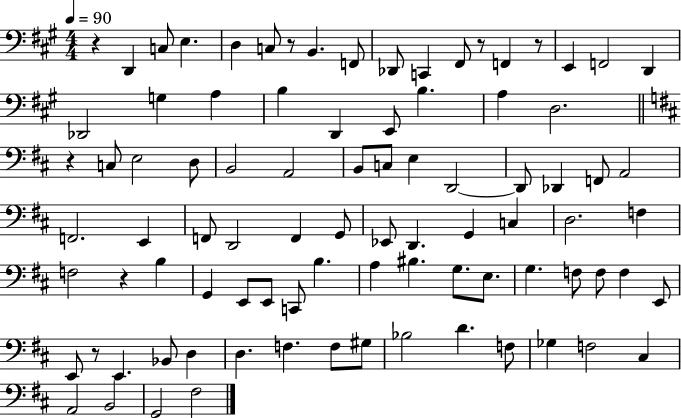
R/q D2/q C3/e E3/q. D3/q C3/e R/e B2/q. F2/e Db2/e C2/q F#2/e R/e F2/q R/e E2/q F2/h D2/q Db2/h G3/q A3/q B3/q D2/q E2/e B3/q. A3/q D3/h. R/q C3/e E3/h D3/e B2/h A2/h B2/e C3/e E3/q D2/h D2/e Db2/q F2/e A2/h F2/h. E2/q F2/e D2/h F2/q G2/e Eb2/e D2/q. G2/q C3/q D3/h. F3/q F3/h R/q B3/q G2/q E2/e E2/e C2/e B3/q. A3/q B#3/q. G3/e. E3/e. G3/q. F3/e F3/e F3/q E2/e E2/e R/e E2/q. Bb2/e D3/q D3/q. F3/q. F3/e G#3/e Bb3/h D4/q. F3/e Gb3/q F3/h C#3/q A2/h B2/h G2/h F#3/h